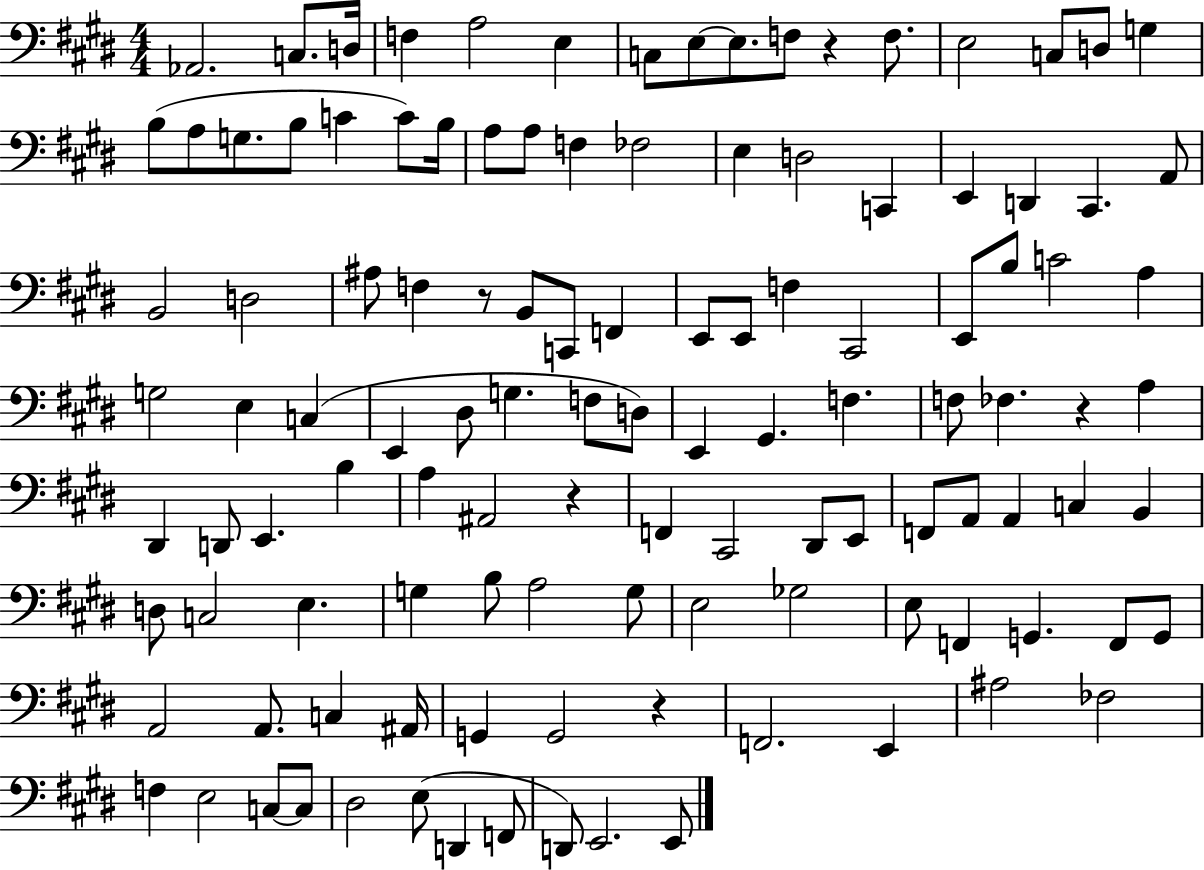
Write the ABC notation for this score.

X:1
T:
M:4/4
L:1/8
K:E clef=bass
_A,,6 =C,3/2 =D,/2 | =F,2 A,4 E,2 | =C, E,- E,3/2 =F, z2 =F,3/2 | E,4 =C, =D, =G,2 |
(B, A, =G,3/2 B, =C2 =C) B,/2 | A, A, =F,2 _F,4 | E,2 =D,4 =C,,2 | E,,2 =D,,2 C,,3 A,, |
B,,4 =D,4 | ^A, =F,2 z B,, =C,, =F,,2 | E,, E,, =F,2 C,,4 | E,, B, =C4 A,2 |
=G,4 E,2 (=C,2 | E,,2 D, =G,3 =F, =D,) | E,,2 G,,3 =F,3 | =F, _F,3 z2 A,2 |
D,,2 =D,, E,,3 B,2 | A,2 ^A,,4 z2 | =F,,2 C,,4 D,, E,, | =F,, A,, A,,2 =C,2 B,,2 |
=D, =C,4 E,3 | =G,2 B, A,4 =G, | E,4 _G,4 | E, =F,,2 =G,,3 =F,, =G,, |
A,,4 A,,3/2 =C,2 ^A,,/2 | =G,,2 =G,,4 z2 | =F,,6 E,,2 | ^A,4 _F,4 |
=F,2 E,4 =C,- =C, | D,4 (E, =D,,2 =F,, | =D,,) E,,6 E,, |]